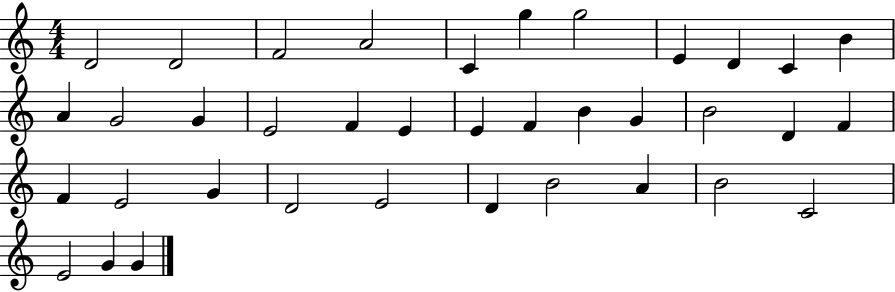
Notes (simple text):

D4/h D4/h F4/h A4/h C4/q G5/q G5/h E4/q D4/q C4/q B4/q A4/q G4/h G4/q E4/h F4/q E4/q E4/q F4/q B4/q G4/q B4/h D4/q F4/q F4/q E4/h G4/q D4/h E4/h D4/q B4/h A4/q B4/h C4/h E4/h G4/q G4/q